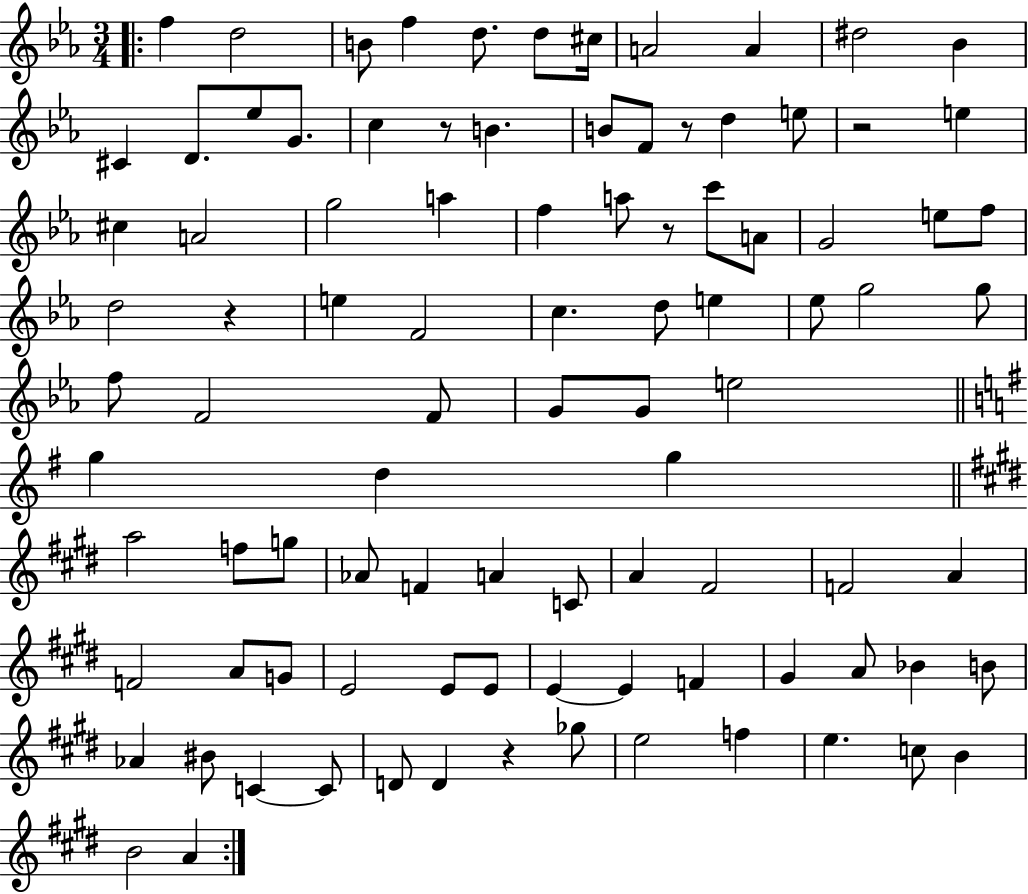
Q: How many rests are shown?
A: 6